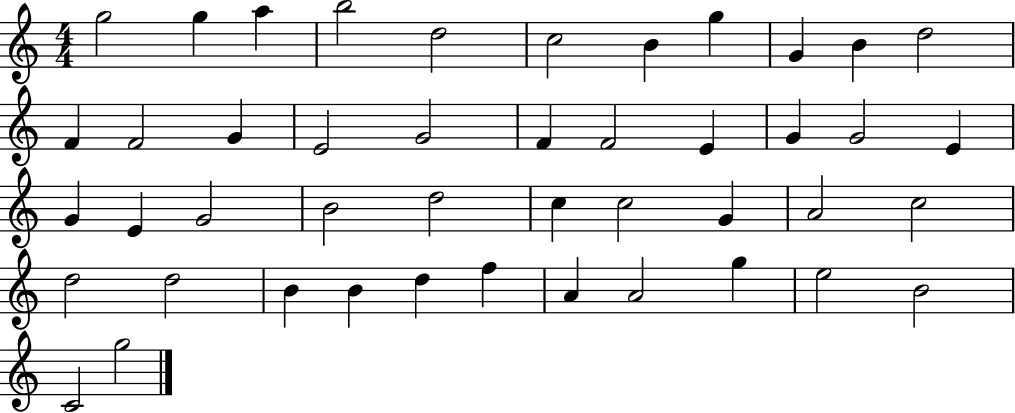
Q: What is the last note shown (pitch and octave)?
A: G5